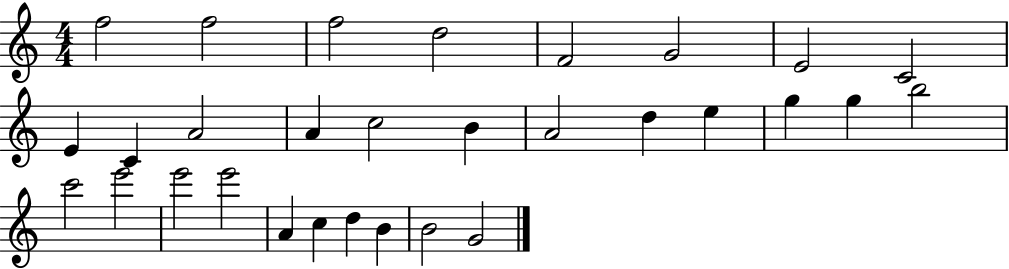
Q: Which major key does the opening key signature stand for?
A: C major